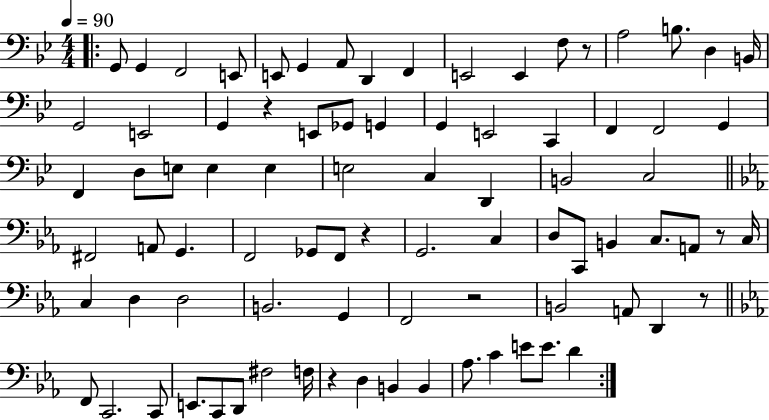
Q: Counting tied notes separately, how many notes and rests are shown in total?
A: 84